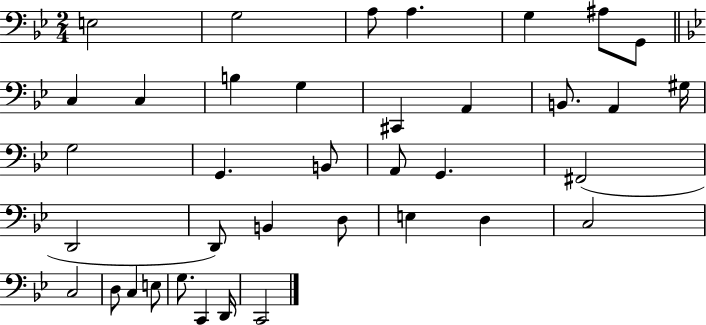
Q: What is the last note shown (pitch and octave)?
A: C2